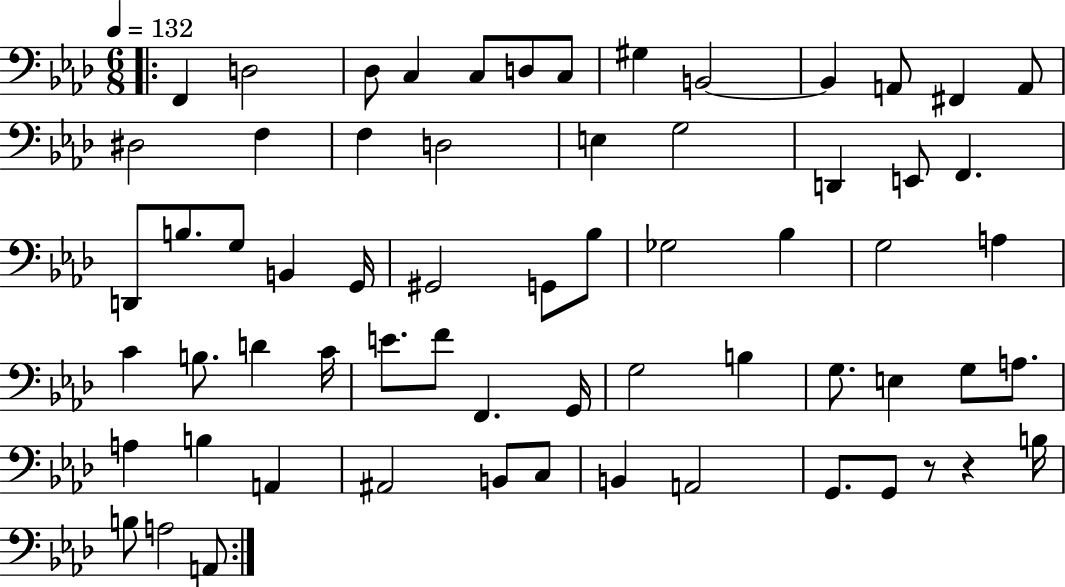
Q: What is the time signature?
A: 6/8